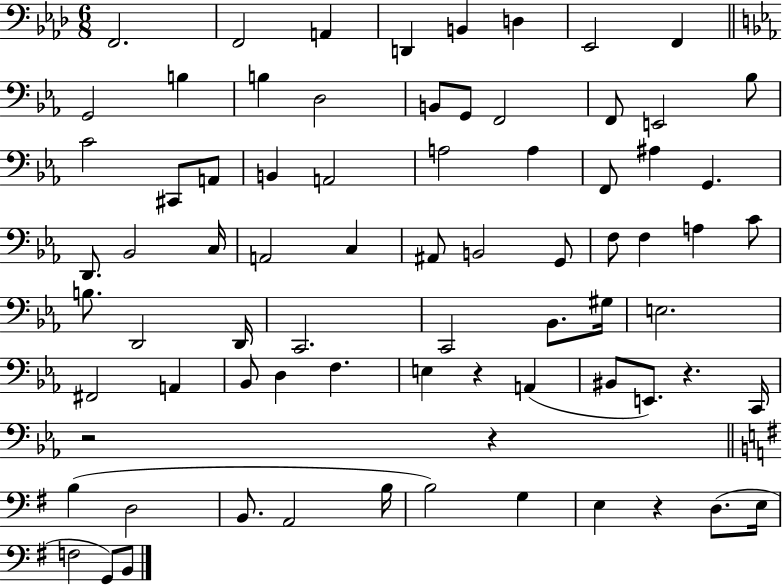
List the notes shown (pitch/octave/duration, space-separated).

F2/h. F2/h A2/q D2/q B2/q D3/q Eb2/h F2/q G2/h B3/q B3/q D3/h B2/e G2/e F2/h F2/e E2/h Bb3/e C4/h C#2/e A2/e B2/q A2/h A3/h A3/q F2/e A#3/q G2/q. D2/e. Bb2/h C3/s A2/h C3/q A#2/e B2/h G2/e F3/e F3/q A3/q C4/e B3/e. D2/h D2/s C2/h. C2/h Bb2/e. G#3/s E3/h. F#2/h A2/q Bb2/e D3/q F3/q. E3/q R/q A2/q B#2/e E2/e. R/q. C2/s R/h R/q B3/q D3/h B2/e. A2/h B3/s B3/h G3/q E3/q R/q D3/e. E3/s F3/h G2/e B2/e